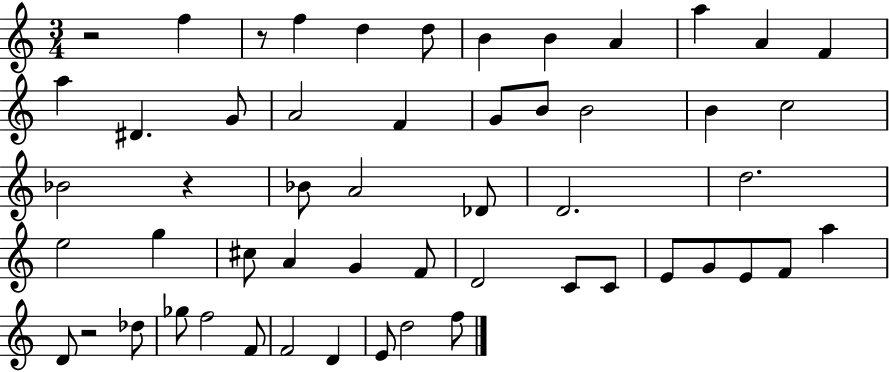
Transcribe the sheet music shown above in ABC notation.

X:1
T:
M:3/4
L:1/8
K:C
z4 f2 | z f2 d2 d | B2 B2 A2 | a2 A2 F2 |
a2 ^D3 G | A4 F2 | G B B4 | B2 c4 |
_B4 z2 | _B A4 _D | D6 | d6 |
e4 g2 | ^c A2 G2 F | D4 C C | E G E F a2 |
D z4 _d | _g f4 F | F4 D2 | E d4 f |]